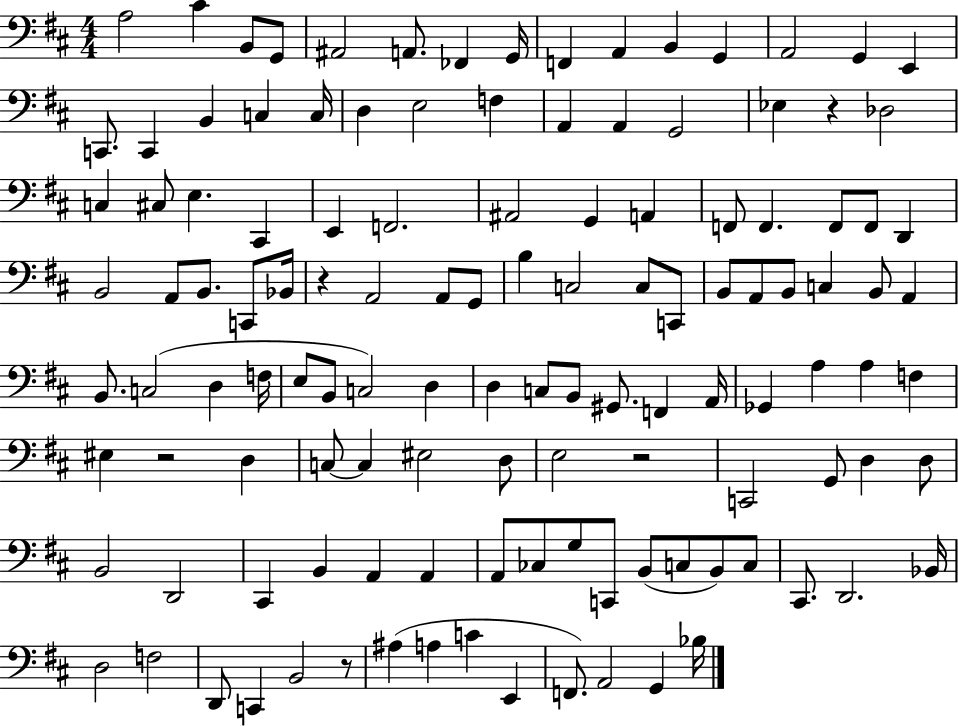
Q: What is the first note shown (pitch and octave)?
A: A3